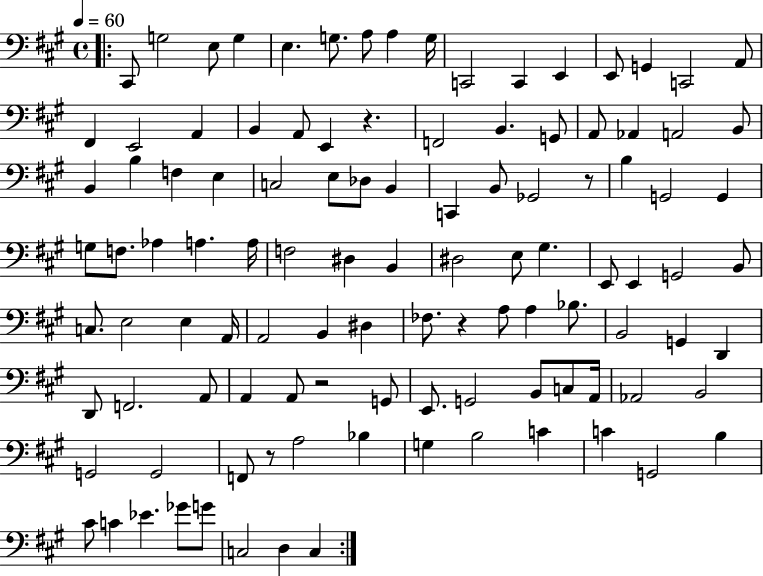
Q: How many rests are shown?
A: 5